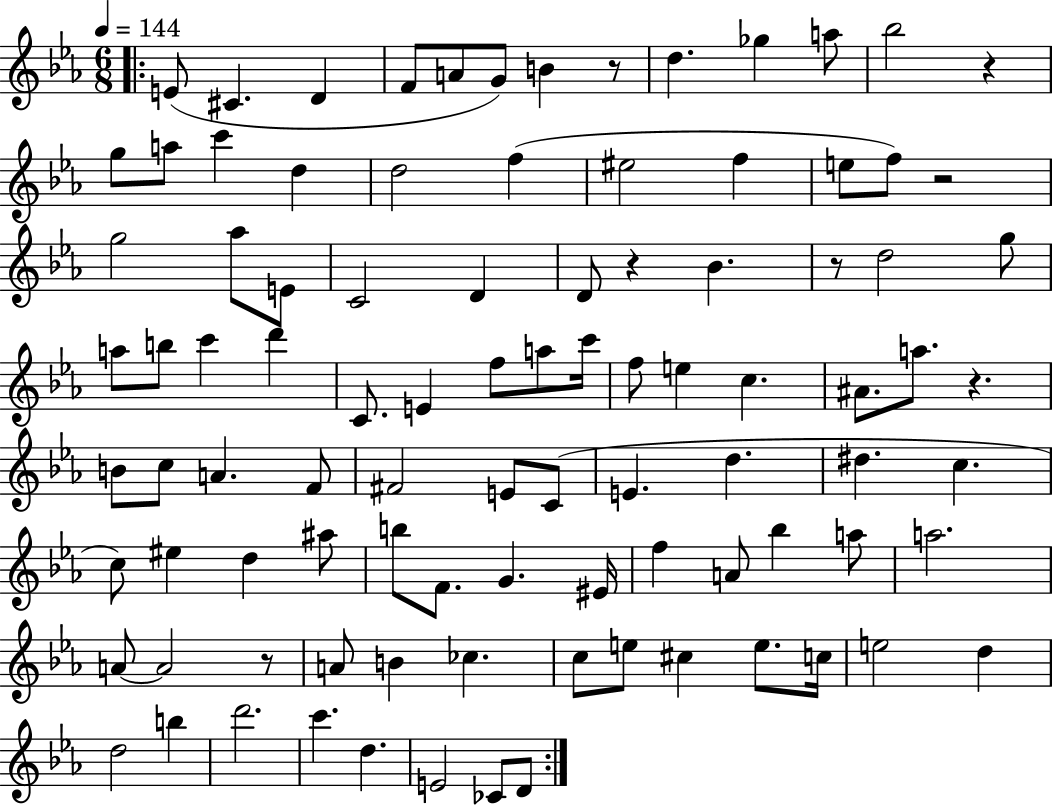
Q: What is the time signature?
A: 6/8